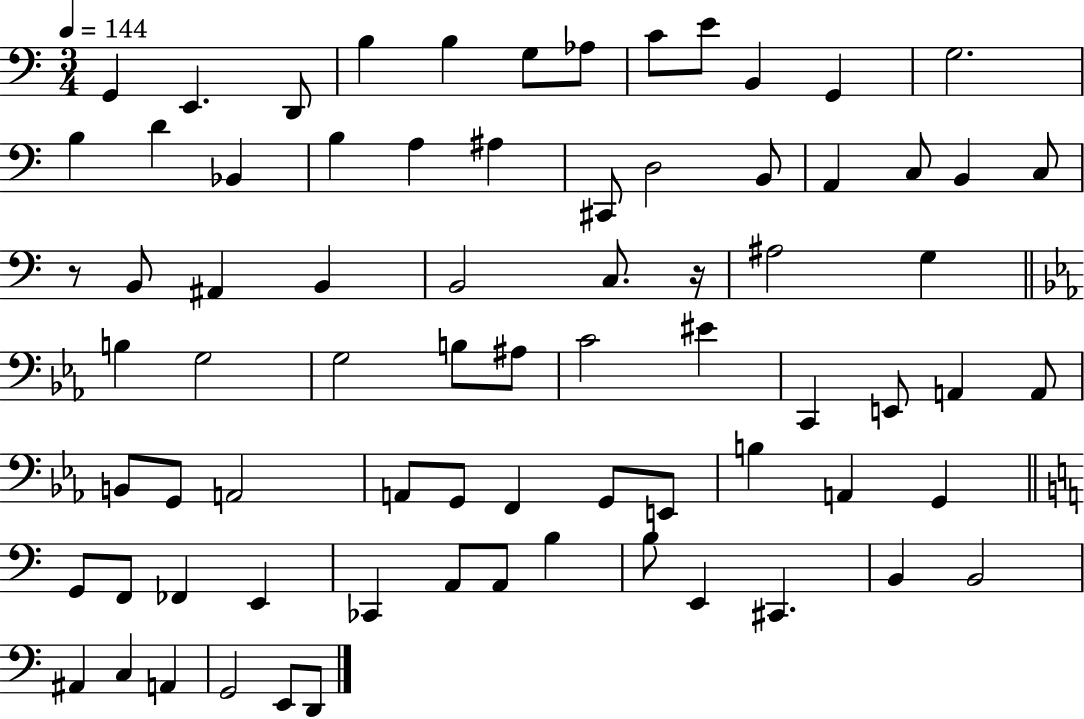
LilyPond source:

{
  \clef bass
  \numericTimeSignature
  \time 3/4
  \key c \major
  \tempo 4 = 144
  g,4 e,4. d,8 | b4 b4 g8 aes8 | c'8 e'8 b,4 g,4 | g2. | \break b4 d'4 bes,4 | b4 a4 ais4 | cis,8 d2 b,8 | a,4 c8 b,4 c8 | \break r8 b,8 ais,4 b,4 | b,2 c8. r16 | ais2 g4 | \bar "||" \break \key ees \major b4 g2 | g2 b8 ais8 | c'2 eis'4 | c,4 e,8 a,4 a,8 | \break b,8 g,8 a,2 | a,8 g,8 f,4 g,8 e,8 | b4 a,4 g,4 | \bar "||" \break \key c \major g,8 f,8 fes,4 e,4 | ces,4 a,8 a,8 b4 | b8 e,4 cis,4. | b,4 b,2 | \break ais,4 c4 a,4 | g,2 e,8 d,8 | \bar "|."
}